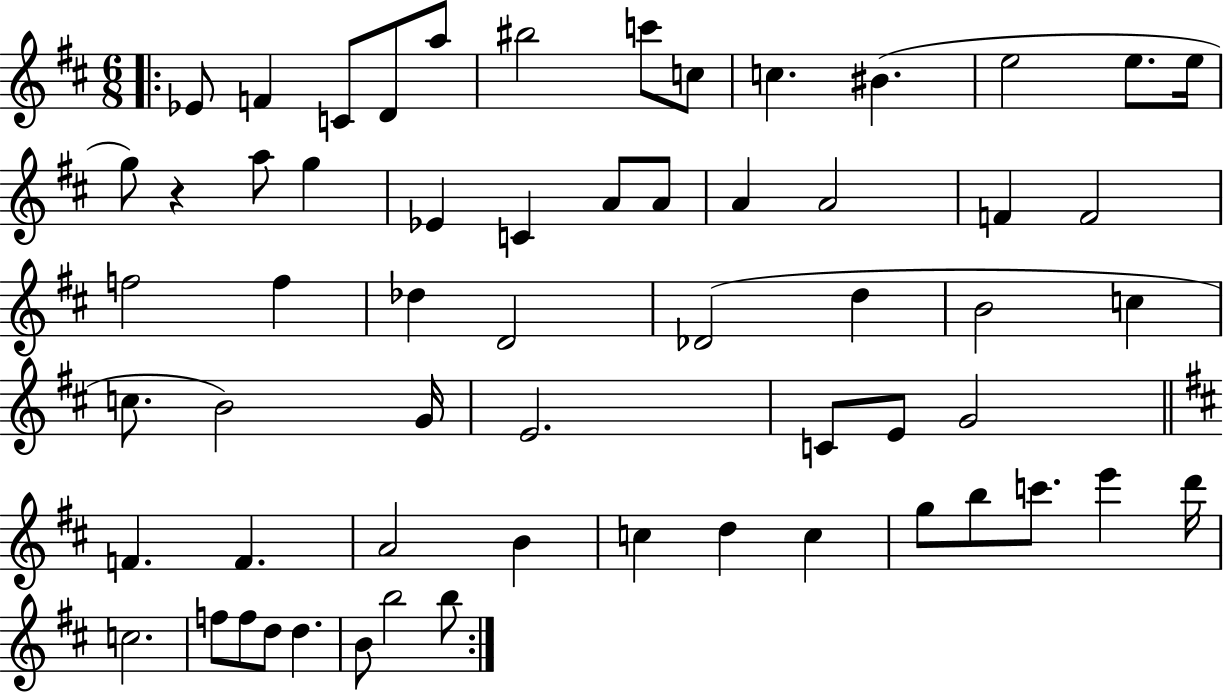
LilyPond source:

{
  \clef treble
  \numericTimeSignature
  \time 6/8
  \key d \major
  \repeat volta 2 { \bar ".|:" ees'8 f'4 c'8 d'8 a''8 | bis''2 c'''8 c''8 | c''4. bis'4.( | e''2 e''8. e''16 | \break g''8) r4 a''8 g''4 | ees'4 c'4 a'8 a'8 | a'4 a'2 | f'4 f'2 | \break f''2 f''4 | des''4 d'2 | des'2( d''4 | b'2 c''4 | \break c''8. b'2) g'16 | e'2. | c'8 e'8 g'2 | \bar "||" \break \key d \major f'4. f'4. | a'2 b'4 | c''4 d''4 c''4 | g''8 b''8 c'''8. e'''4 d'''16 | \break c''2. | f''8 f''8 d''8 d''4. | b'8 b''2 b''8 | }
}